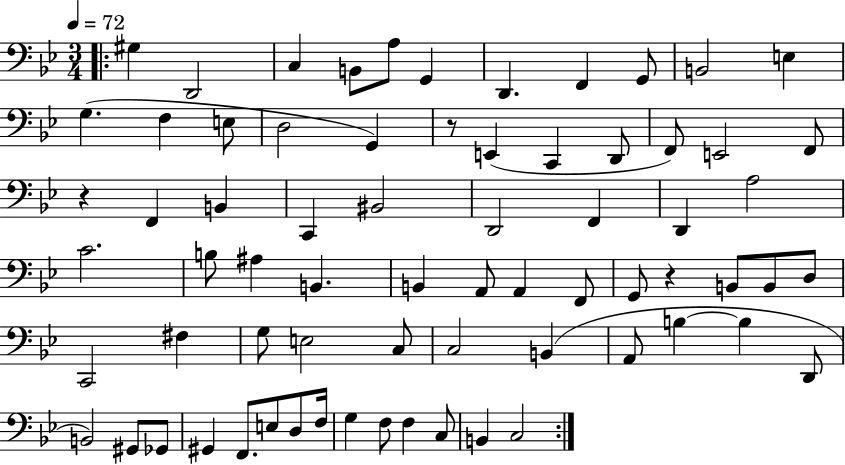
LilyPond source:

{
  \clef bass
  \numericTimeSignature
  \time 3/4
  \key bes \major
  \tempo 4 = 72
  \repeat volta 2 { \bar ".|:" gis4 d,2 | c4 b,8 a8 g,4 | d,4. f,4 g,8 | b,2 e4 | \break g4.( f4 e8 | d2 g,4) | r8 e,4( c,4 d,8 | f,8) e,2 f,8 | \break r4 f,4 b,4 | c,4 bis,2 | d,2 f,4 | d,4 a2 | \break c'2. | b8 ais4 b,4. | b,4 a,8 a,4 f,8 | g,8 r4 b,8 b,8 d8 | \break c,2 fis4 | g8 e2 c8 | c2 b,4( | a,8 b4~ b4 d,8 | \break b,2) gis,8 ges,8 | gis,4 f,8. e8 d8 f16 | g4 f8 f4 c8 | b,4 c2 | \break }
}